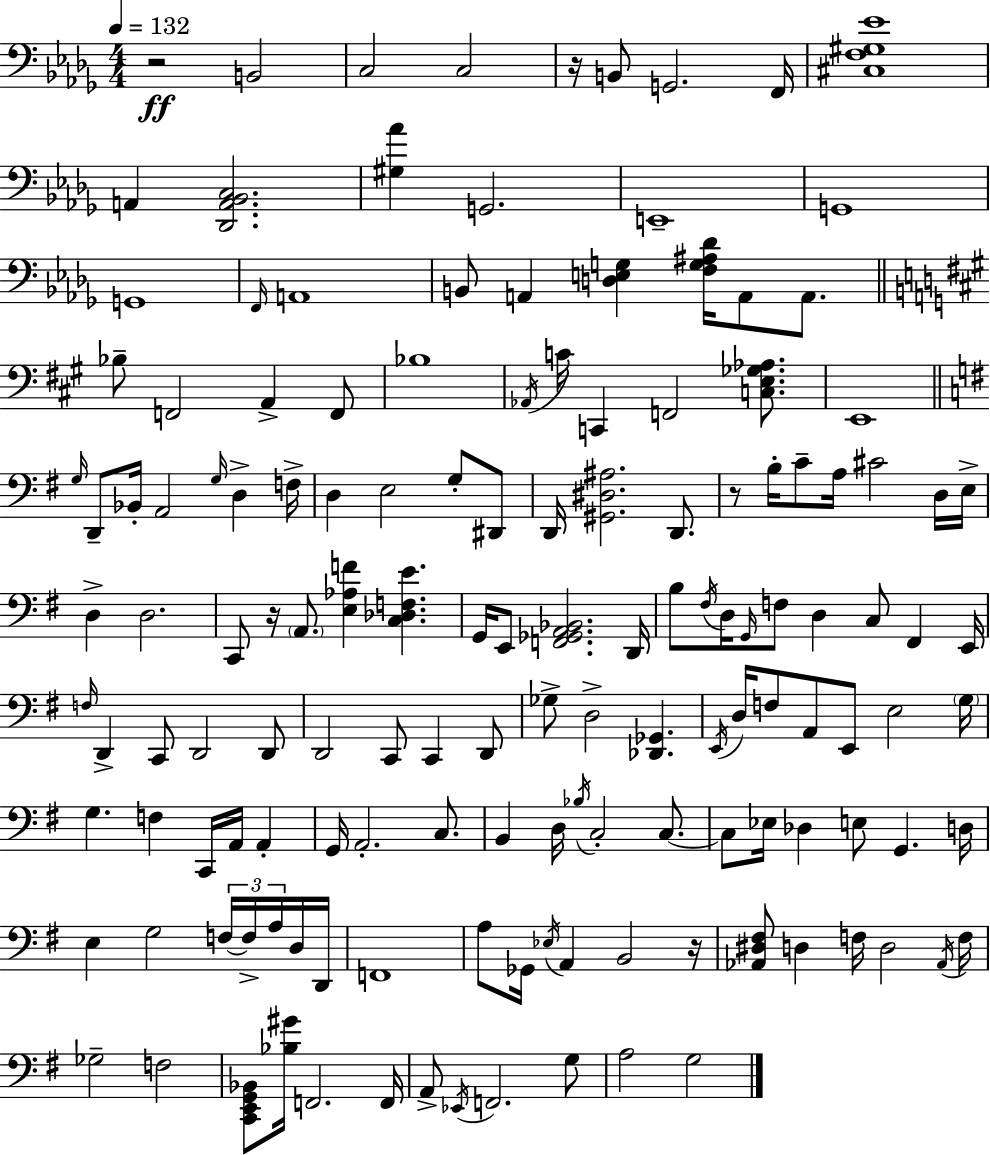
{
  \clef bass
  \numericTimeSignature
  \time 4/4
  \key bes \minor
  \tempo 4 = 132
  r2\ff b,2 | c2 c2 | r16 b,8 g,2. f,16 | <cis f gis ees'>1 | \break a,4 <des, a, bes, c>2. | <gis aes'>4 g,2. | e,1-- | g,1 | \break g,1 | \grace { f,16 } a,1 | b,8 a,4 <d e g>4 <f g ais des'>16 a,8 a,8. | \bar "||" \break \key a \major bes8-- f,2 a,4-> f,8 | bes1 | \acciaccatura { aes,16 } c'16 c,4 f,2 <c e ges aes>8. | e,1 | \break \bar "||" \break \key g \major \grace { g16 } d,8-- bes,16-. a,2 \grace { g16 } d4-> f16-> | d4 e2 g8-. dis,8 | d,16 <gis, dis ais>2. d,8. | r8 b16-. c'8-- a16 cis'2 d16 e16-> | \break d4-> d2. | c,8 r16 \parenthesize a,8. <e aes f'>4 <c des f e'>4. | g,16 e,8 <f, ges, a, bes,>2. d,16 | b8 \acciaccatura { fis16 } d16 \grace { g,16 } f8 d4 c8 fis,4 e,16 | \break \grace { f16 } d,4-> c,8 d,2 d,8 | d,2 c,8 c,4 d,8 | ges8-> d2-> <des, ges,>4. | \acciaccatura { e,16 } d16 f8 a,8 e,8 e2 \parenthesize g16 | \break g4. f4 c,16 a,16 a,4-. | g,16 a,2.-. c8. | b,4 d16 \acciaccatura { bes16 } c2-. c8.~ | c8 ees16 des4 e8 g,4. d16 | \break e4 g2 \tuplet 3/2 { f16~ f16-> a16 } d16 d,16 | f,1 | a8 ges,16 \acciaccatura { ees16 } a,4 b,2 r16 | <aes, dis fis>8 d4 f16 d2 \acciaccatura { aes,16 } f16 | \break ges2-- f2 | <c, e, g, bes,>8 <bes gis'>16 f,2. f,16 | a,8-> \acciaccatura { ees,16 } f,2. g8 | a2 g2 | \break \bar "|."
}